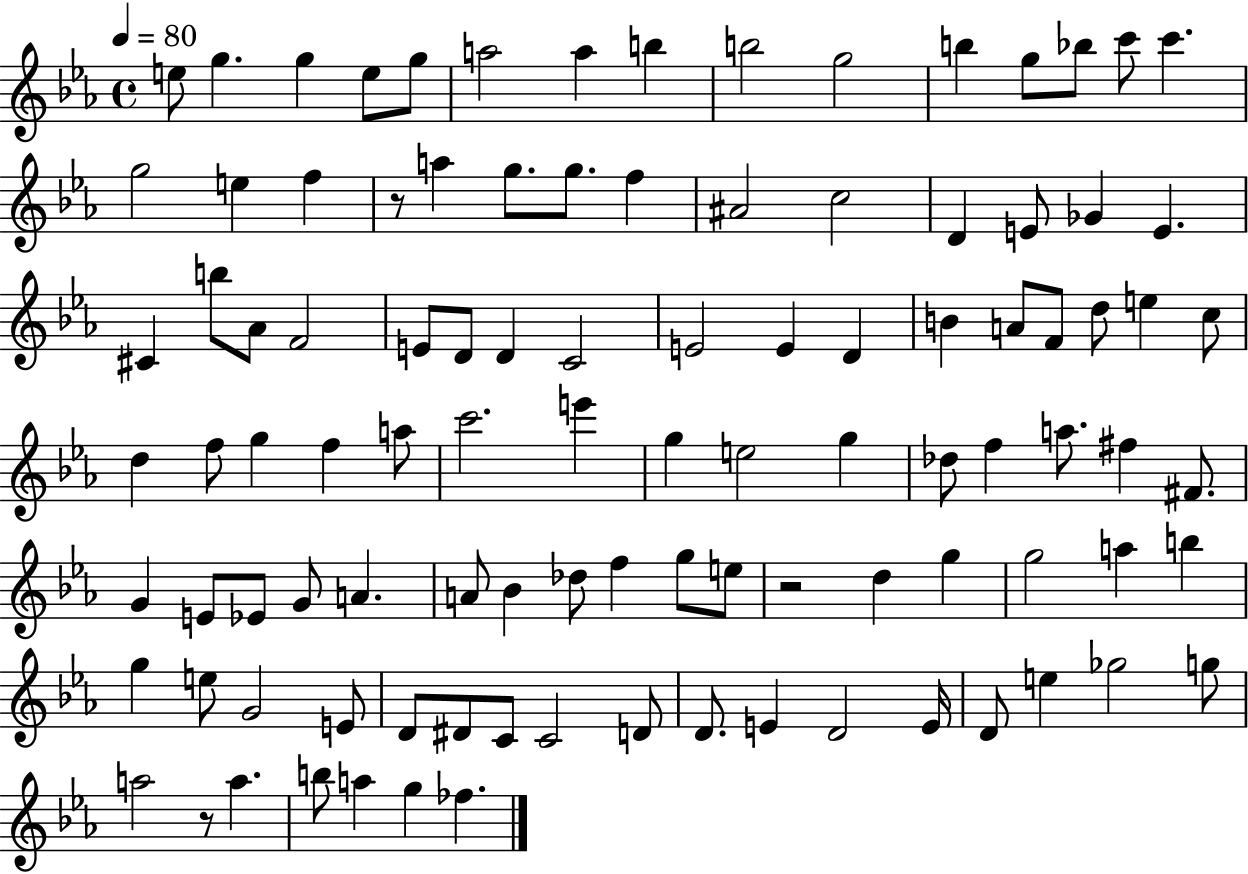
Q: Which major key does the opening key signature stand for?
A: Eb major